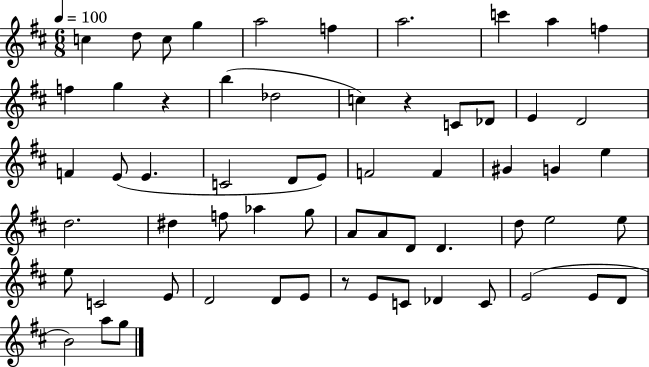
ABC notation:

X:1
T:
M:6/8
L:1/8
Q:1/4=100
K:D
=c2 d =c g2 | a4 =f2 | a6 | =c'2 a2 =f2 |
=f2 g2 z2 | (b2 _d4 | =c2) z2 =C _D | E2 D4 |
=F2 (E E3 | =C4 D E) | =F4 =F2 | ^G2 =G2 e2 |
d6 | ^d2 =f _a2 g | A A D D3 | d e4 e |
e =C4 E | D4 D E | z E =C _D2 =C | (E4 E D |
B4) a g |]